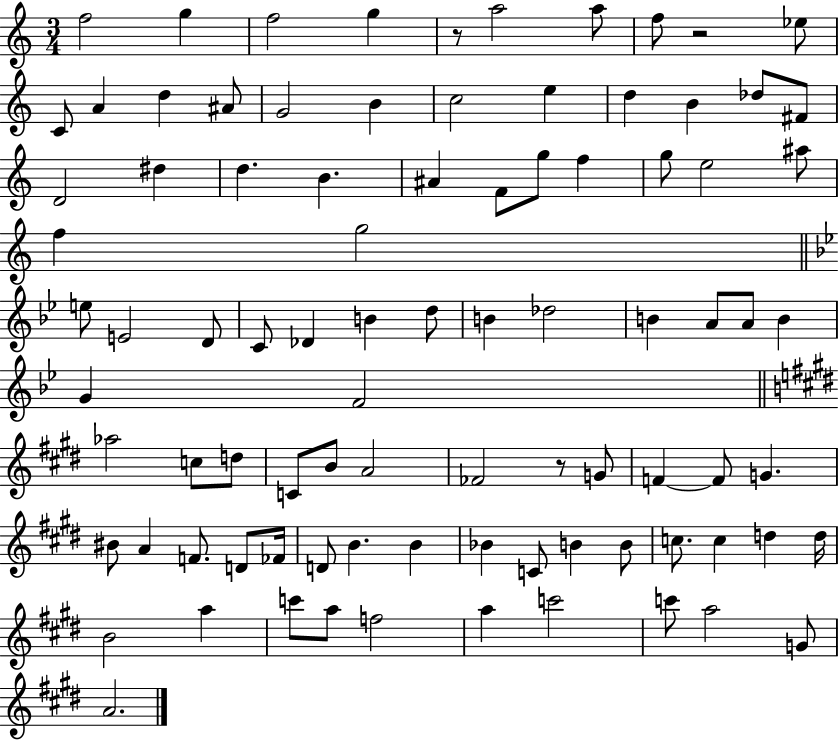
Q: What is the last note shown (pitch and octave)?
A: A4